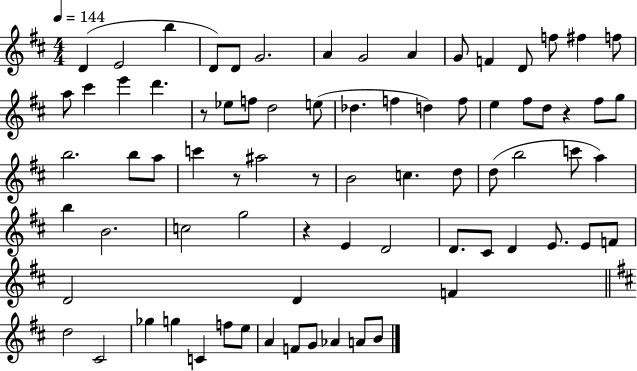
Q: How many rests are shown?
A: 5